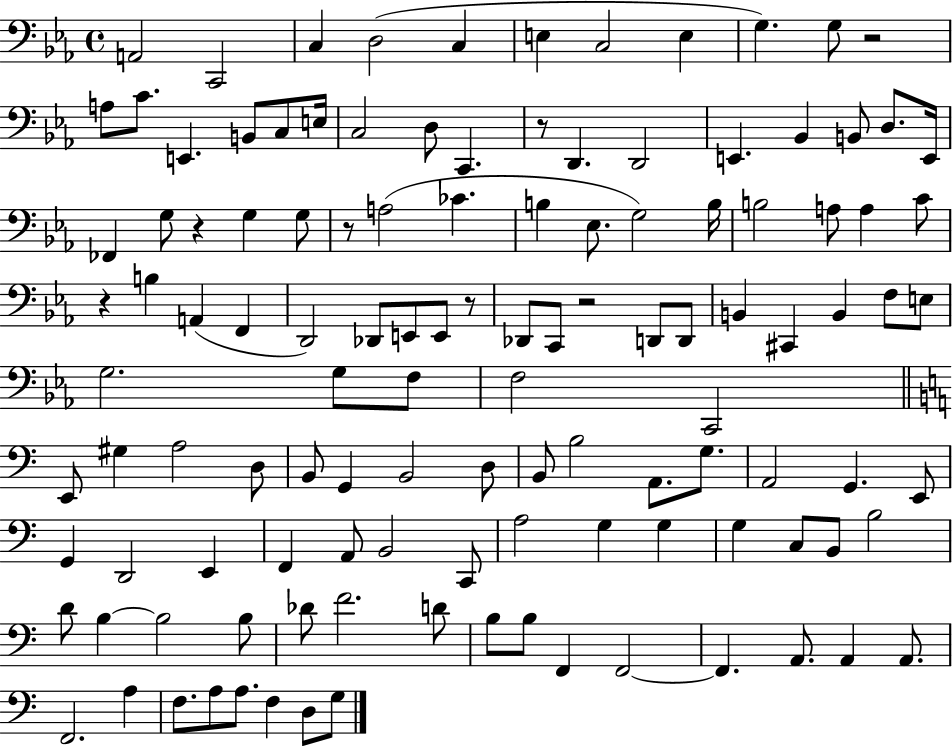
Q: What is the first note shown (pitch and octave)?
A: A2